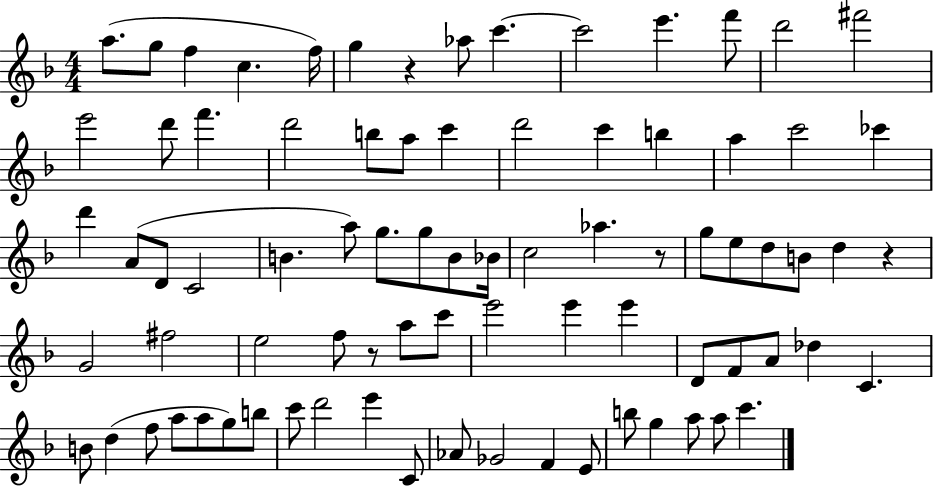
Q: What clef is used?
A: treble